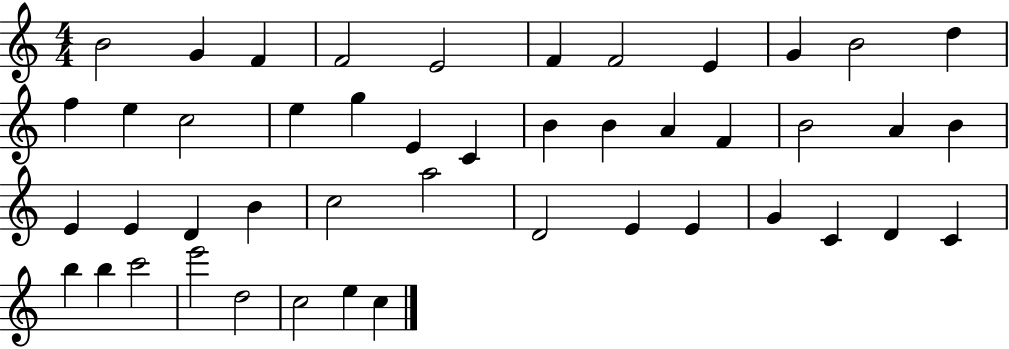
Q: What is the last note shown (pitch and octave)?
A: C5